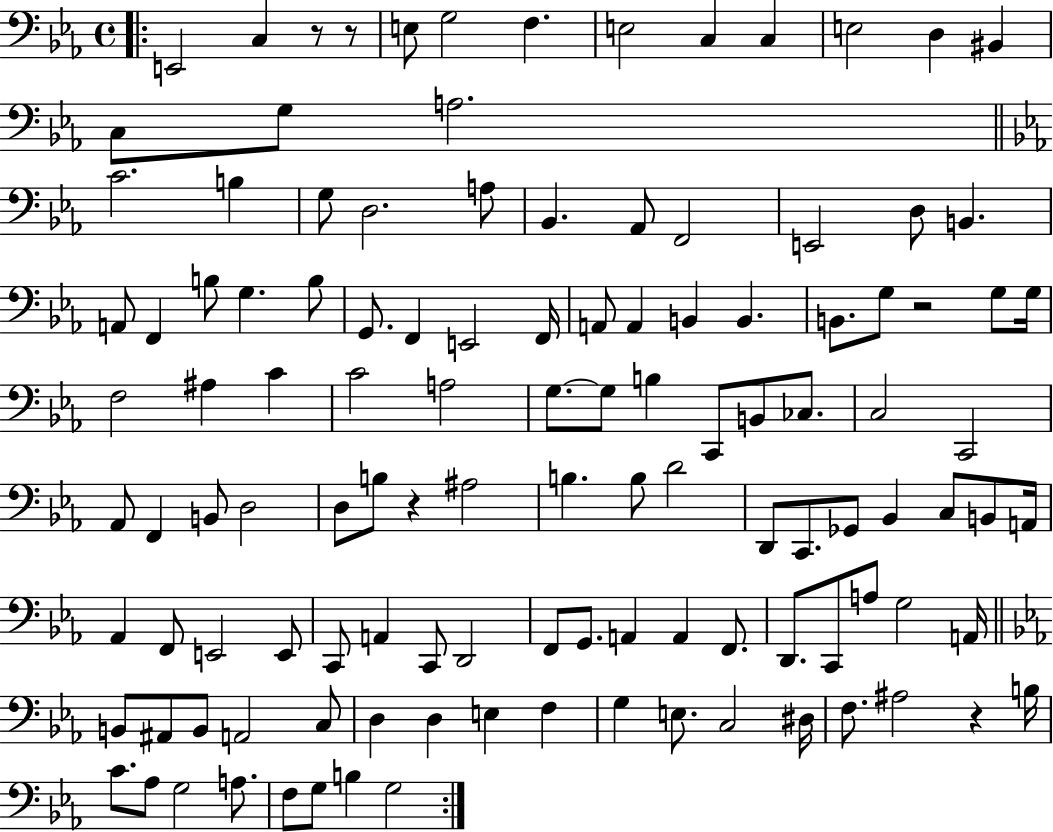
X:1
T:
M:C
L:1/8
K:Eb clef=bass
|: =E,,4 C,2 z z | =E, G,4 F,3 | =E,4 C,2 C,2 | =E,4 D,2 ^B,,2 |
C, G, =A,6 ||
K:Cm clef=bass
C6 =B,2 | G, D,6 =A, | B,,3 A,, F,,4 | =E,,4 D, =B,,3 |
=A,, F,,2 =B, G,3 =B, | G,,3/2 F,,2 =E,,4 F,,/2 | =A,, =A,,2 =B,,2 =B,,3 | =B,,3/2 G, z4 G, G,/2 |
F,4 ^A,2 C2 | C4 =A,4 | G,3/2- G, =B,2 C,, =B,, _C,3/2 | C,4 C,,4 |
A,, F,,2 =B,, D,4 | D, =B, z2 ^A,4 | =B,3 =B, D4 | D,, C,,3/2 _G,, B,,2 C, =B,, =A,,/2 |
A,,2 F,, =E,,4 =E,, | C,, =A,,2 C,, D,,4 | F,, G,,3/2 =A,,2 =A,,2 F,,3/2 | D,,3/2 C,, =A, G,4 =A,,/2 ||
K:Eb clef=bass
=B,, ^A,, =B,, =A,,4 C, | D,2 D,2 =E,2 F,2 | G,2 =E,3/2 C,4 ^D,/2 | F,3/2 ^A,4 z2 =B,/2 |
C3/2 A, G,4 =A,3/2 | F, G, =B,2 G,4 :|